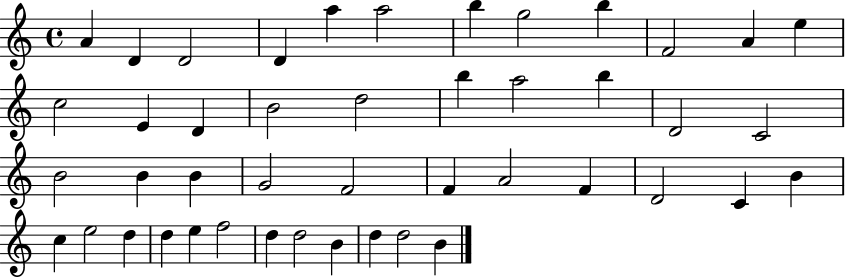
{
  \clef treble
  \time 4/4
  \defaultTimeSignature
  \key c \major
  a'4 d'4 d'2 | d'4 a''4 a''2 | b''4 g''2 b''4 | f'2 a'4 e''4 | \break c''2 e'4 d'4 | b'2 d''2 | b''4 a''2 b''4 | d'2 c'2 | \break b'2 b'4 b'4 | g'2 f'2 | f'4 a'2 f'4 | d'2 c'4 b'4 | \break c''4 e''2 d''4 | d''4 e''4 f''2 | d''4 d''2 b'4 | d''4 d''2 b'4 | \break \bar "|."
}